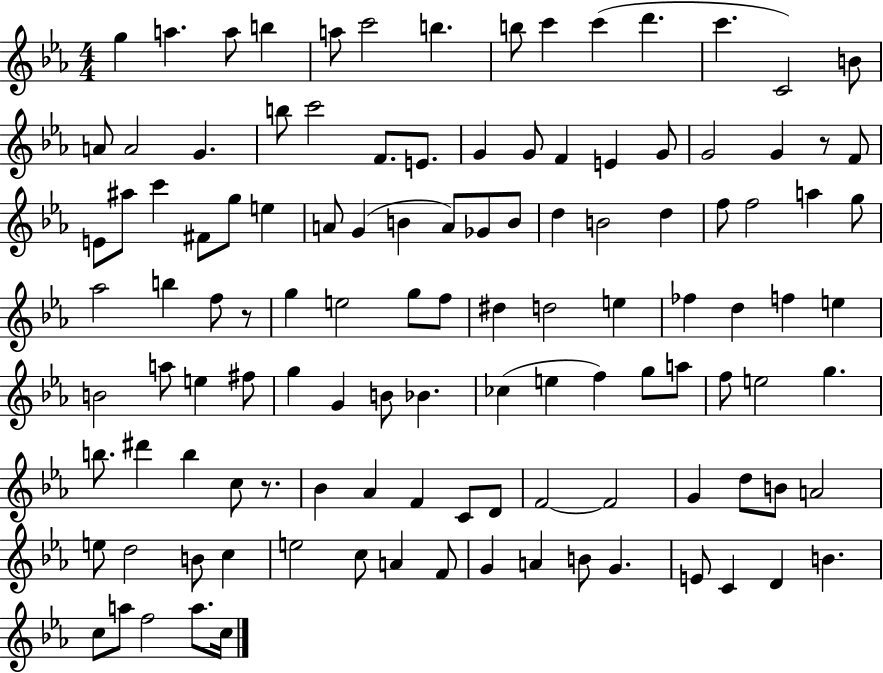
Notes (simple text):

G5/q A5/q. A5/e B5/q A5/e C6/h B5/q. B5/e C6/q C6/q D6/q. C6/q. C4/h B4/e A4/e A4/h G4/q. B5/e C6/h F4/e. E4/e. G4/q G4/e F4/q E4/q G4/e G4/h G4/q R/e F4/e E4/e A#5/e C6/q F#4/e G5/e E5/q A4/e G4/q B4/q A4/e Gb4/e B4/e D5/q B4/h D5/q F5/e F5/h A5/q G5/e Ab5/h B5/q F5/e R/e G5/q E5/h G5/e F5/e D#5/q D5/h E5/q Fb5/q D5/q F5/q E5/q B4/h A5/e E5/q F#5/e G5/q G4/q B4/e Bb4/q. Cb5/q E5/q F5/q G5/e A5/e F5/e E5/h G5/q. B5/e. D#6/q B5/q C5/e R/e. Bb4/q Ab4/q F4/q C4/e D4/e F4/h F4/h G4/q D5/e B4/e A4/h E5/e D5/h B4/e C5/q E5/h C5/e A4/q F4/e G4/q A4/q B4/e G4/q. E4/e C4/q D4/q B4/q. C5/e A5/e F5/h A5/e. C5/s